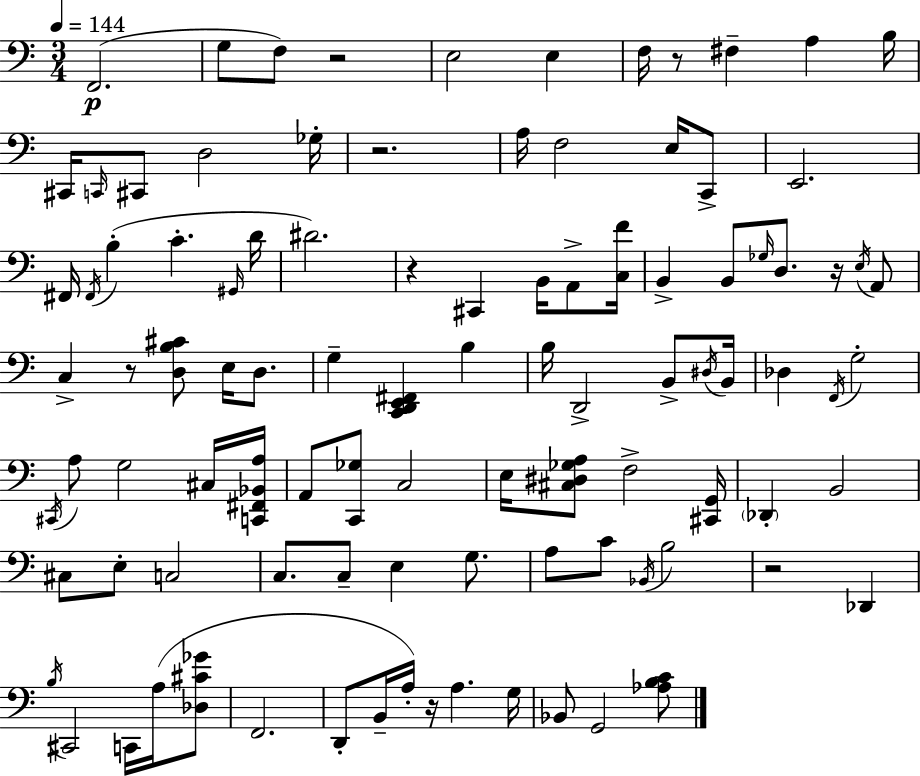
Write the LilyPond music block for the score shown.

{
  \clef bass
  \numericTimeSignature
  \time 3/4
  \key c \major
  \tempo 4 = 144
  f,2.(\p | g8 f8) r2 | e2 e4 | f16 r8 fis4-- a4 b16 | \break cis,16 \grace { c,16 } cis,8 d2 ges16-. | r2. | a16 f2 e16 c,8-> | e,2. | \break fis,16 \acciaccatura { fis,16 } b4-.( c'4.-. \grace { gis,16 } d'16 | dis'2.) | r4 cis,4 b,16 a,8-> <c f'>16 | b,4-> b,8 \grace { ges16 } d8. r16 \acciaccatura { e16 } a,8 | \break c4-> r8 <d b cis'>8 e16 d8. | g4-- <c, d, e, fis,>4 b4 | b16 d,2-> b,8-> \acciaccatura { dis16 } b,16 | des4 \acciaccatura { f,16 } g2-. | \break \acciaccatura { cis,16 } a8 g2 cis16 <c, fis, bes, a>16 | a,8 <c, ges>8 c2 | e16 <cis dis ges a>8 f2-> <cis, g,>16 | \parenthesize des,4-. b,2 | \break cis8 e8-. c2 | c8. c8-- e4 g8. | a8 c'8 \acciaccatura { bes,16 } b2 | r2 des,4 | \break \acciaccatura { b16 } cis,2 c,16 a16( <des cis' ges'>8 | f,2. | d,8-. b,16-- a16-.) r16 a4. g16 | bes,8 g,2 <aes b c'>8 | \break \bar "|."
}